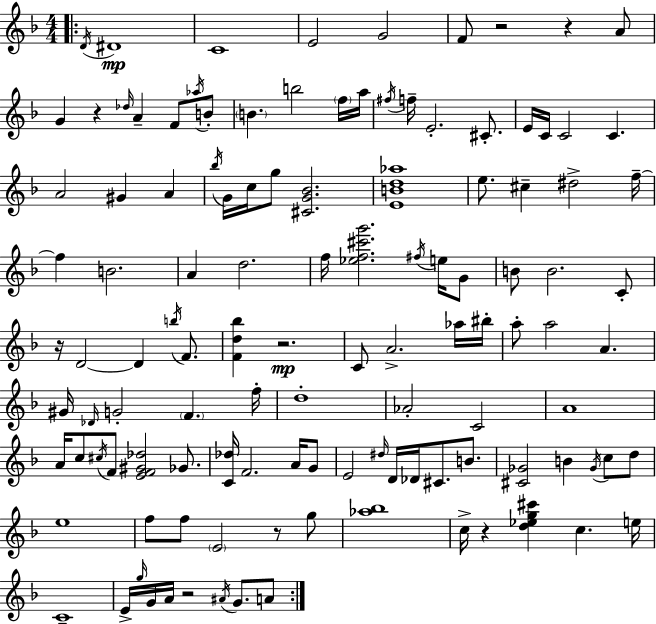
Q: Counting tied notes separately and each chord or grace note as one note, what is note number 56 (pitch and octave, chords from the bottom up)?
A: C4